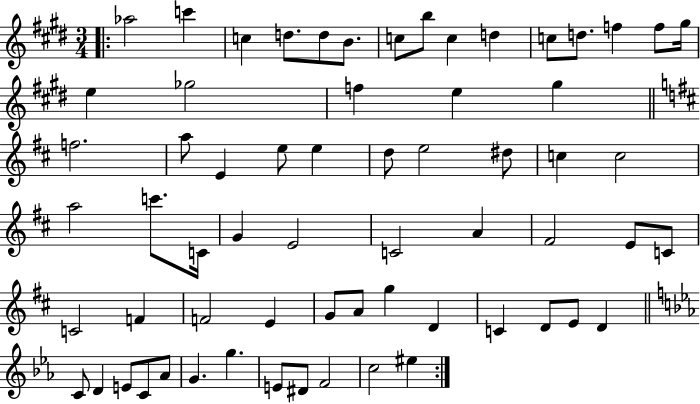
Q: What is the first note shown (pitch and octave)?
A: Ab5